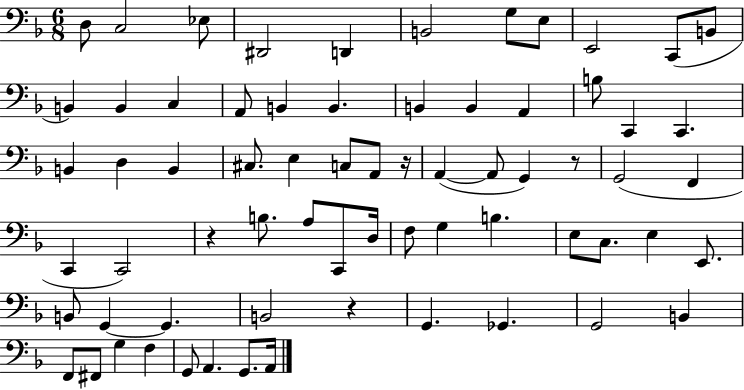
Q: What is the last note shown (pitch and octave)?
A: A2